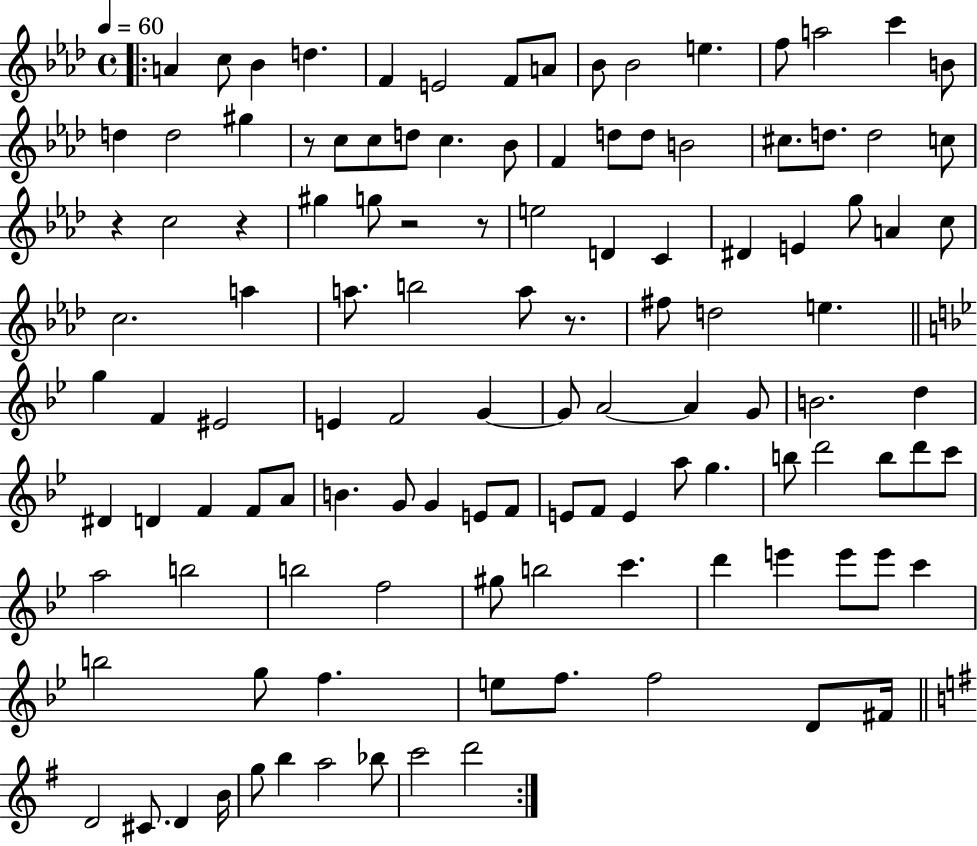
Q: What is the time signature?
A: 4/4